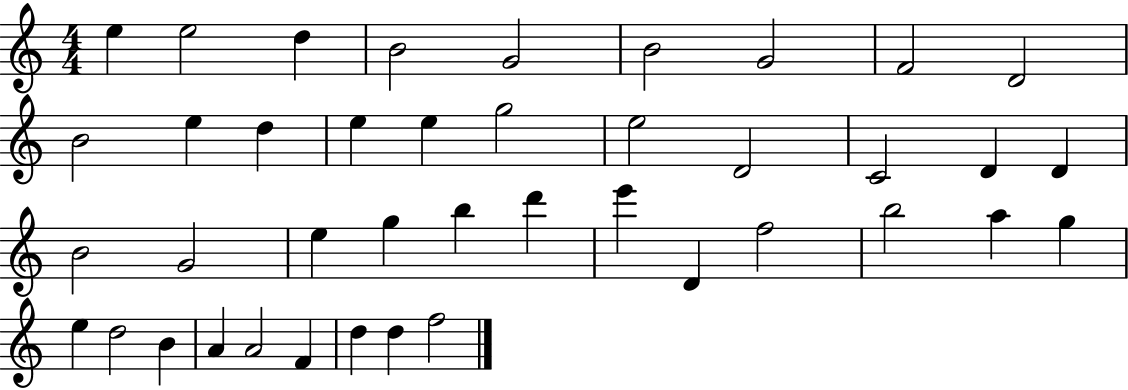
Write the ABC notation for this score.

X:1
T:
M:4/4
L:1/8
K:C
e2 e4 d2 | B4 G4 | B4 G4 | F4 D4 |
B4 e2 d2 | e2 e2 g4 | e4 D4 | C4 D2 D2 |
B4 G4 | e2 g2 b2 d'2 | e'2 D2 f4 | b4 a2 g2 |
e2 d4 B2 | A2 A4 F2 | d2 d2 f4 |]